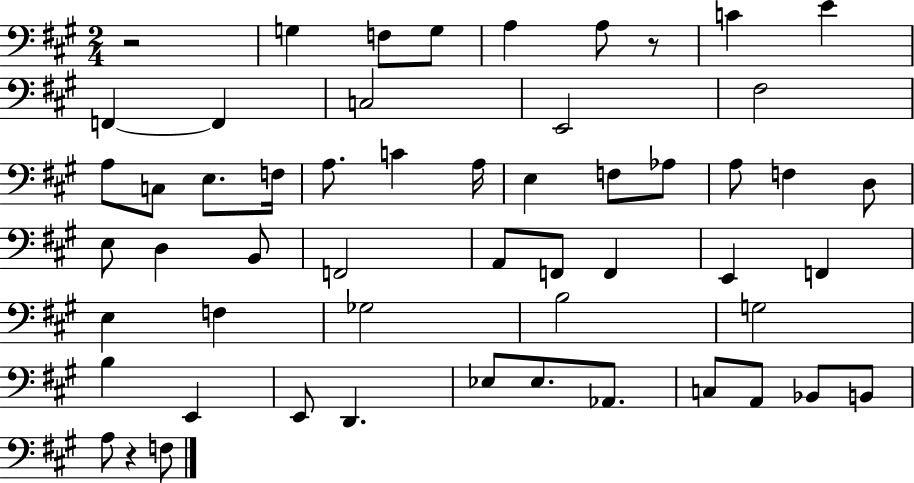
R/h G3/q F3/e G3/e A3/q A3/e R/e C4/q E4/q F2/q F2/q C3/h E2/h F#3/h A3/e C3/e E3/e. F3/s A3/e. C4/q A3/s E3/q F3/e Ab3/e A3/e F3/q D3/e E3/e D3/q B2/e F2/h A2/e F2/e F2/q E2/q F2/q E3/q F3/q Gb3/h B3/h G3/h B3/q E2/q E2/e D2/q. Eb3/e Eb3/e. Ab2/e. C3/e A2/e Bb2/e B2/e A3/e R/q F3/e